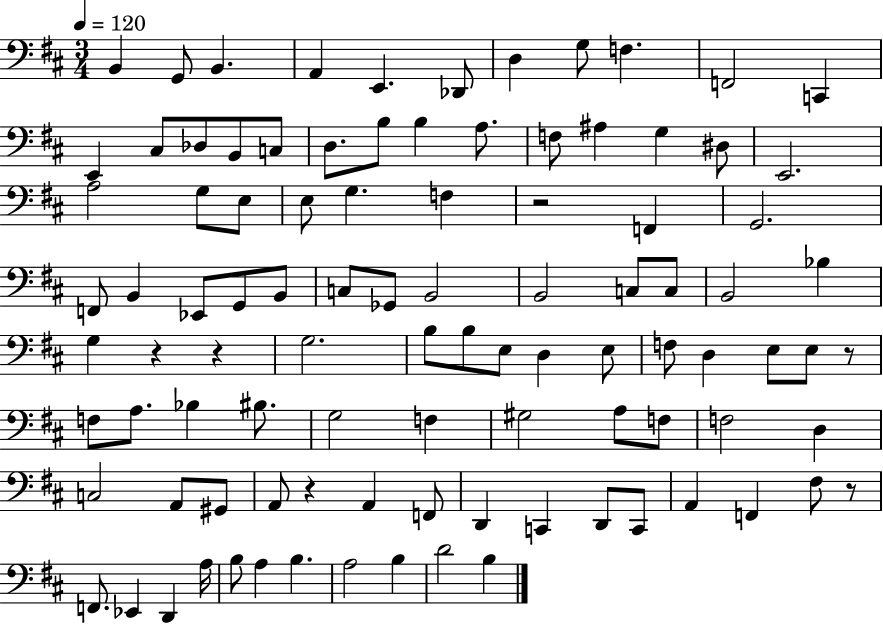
B2/q G2/e B2/q. A2/q E2/q. Db2/e D3/q G3/e F3/q. F2/h C2/q E2/q C#3/e Db3/e B2/e C3/e D3/e. B3/e B3/q A3/e. F3/e A#3/q G3/q D#3/e E2/h. A3/h G3/e E3/e E3/e G3/q. F3/q R/h F2/q G2/h. F2/e B2/q Eb2/e G2/e B2/e C3/e Gb2/e B2/h B2/h C3/e C3/e B2/h Bb3/q G3/q R/q R/q G3/h. B3/e B3/e E3/e D3/q E3/e F3/e D3/q E3/e E3/e R/e F3/e A3/e. Bb3/q B#3/e. G3/h F3/q G#3/h A3/e F3/e F3/h D3/q C3/h A2/e G#2/e A2/e R/q A2/q F2/e D2/q C2/q D2/e C2/e A2/q F2/q F#3/e R/e F2/e. Eb2/q D2/q A3/s B3/e A3/q B3/q. A3/h B3/q D4/h B3/q